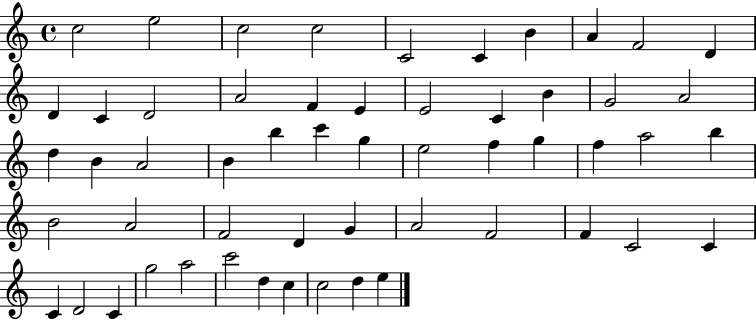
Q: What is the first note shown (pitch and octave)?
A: C5